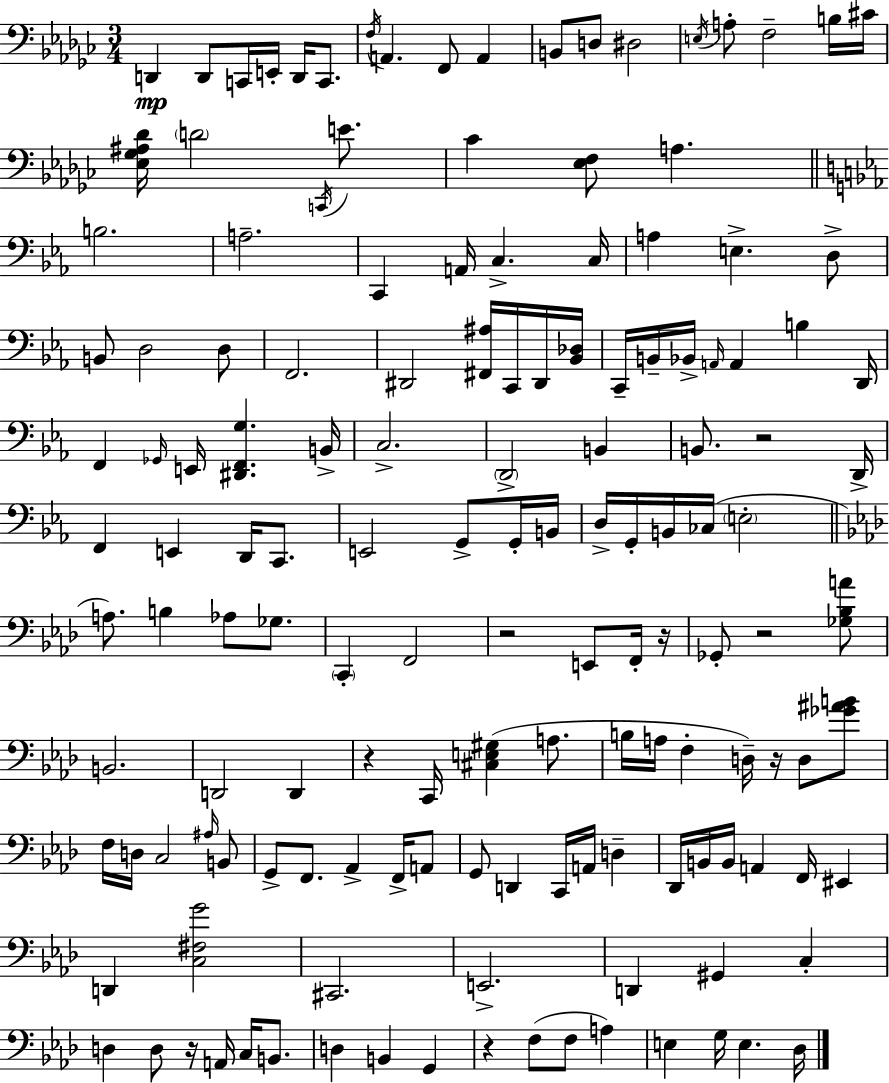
D2/q D2/e C2/s E2/s D2/s C2/e. {F3/s} A2/q. F2/e A2/q B2/e D3/e D#3/h {E3/s} A3/e F3/h B3/s C#4/s [Eb3,Gb3,A#3,Db4]/s D4/h {C2/s} E4/e. Cb4/q [Eb3,F3]/e A3/q. B3/h. A3/h. C2/q A2/s C3/q. C3/s A3/q E3/q. D3/e B2/e D3/h D3/e F2/h. D#2/h [F#2,A#3]/s C2/s D#2/s [Bb2,Db3]/s C2/s B2/s Bb2/s {A2/s} A2/q B3/q D2/s F2/q {Gb2/s} E2/s [D#2,F2,G3]/q. B2/s C3/h. D2/h B2/q B2/e. R/h D2/s F2/q E2/q D2/s C2/e. E2/h G2/e G2/s B2/s D3/s G2/s B2/s Cb3/s E3/h A3/e. B3/q Ab3/e Gb3/e. C2/q F2/h R/h E2/e F2/s R/s Gb2/e R/h [Gb3,Bb3,A4]/e B2/h. D2/h D2/q R/q C2/s [C#3,E3,G#3]/q A3/e. B3/s A3/s F3/q D3/s R/s D3/e [Gb4,A#4,B4]/e F3/s D3/s C3/h {A#3/s} B2/e G2/e F2/e. Ab2/q F2/s A2/e G2/e D2/q C2/s A2/s D3/q Db2/s B2/s B2/s A2/q F2/s E#2/q D2/q [C3,F#3,G4]/h C#2/h. E2/h. D2/q G#2/q C3/q D3/q D3/e R/s A2/s C3/s B2/e. D3/q B2/q G2/q R/q F3/e F3/e A3/q E3/q G3/s E3/q. Db3/s